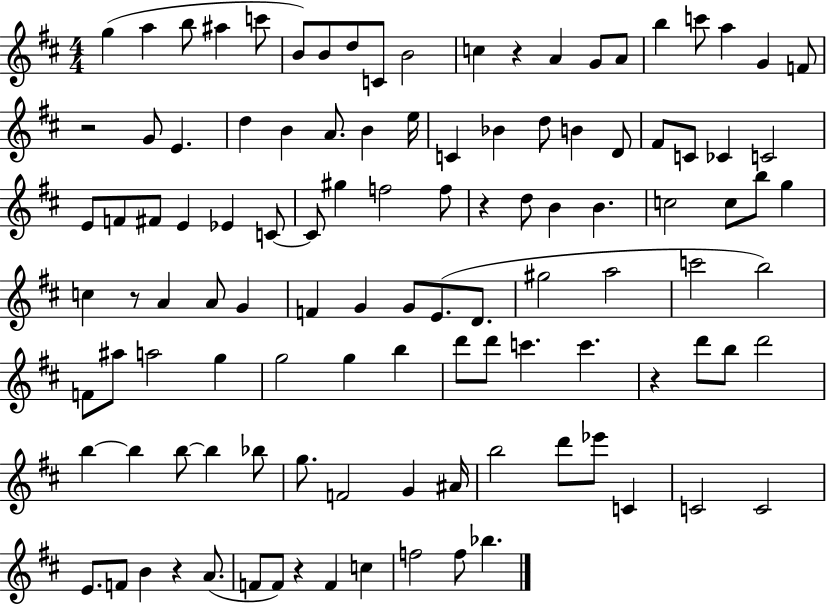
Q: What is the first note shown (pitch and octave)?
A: G5